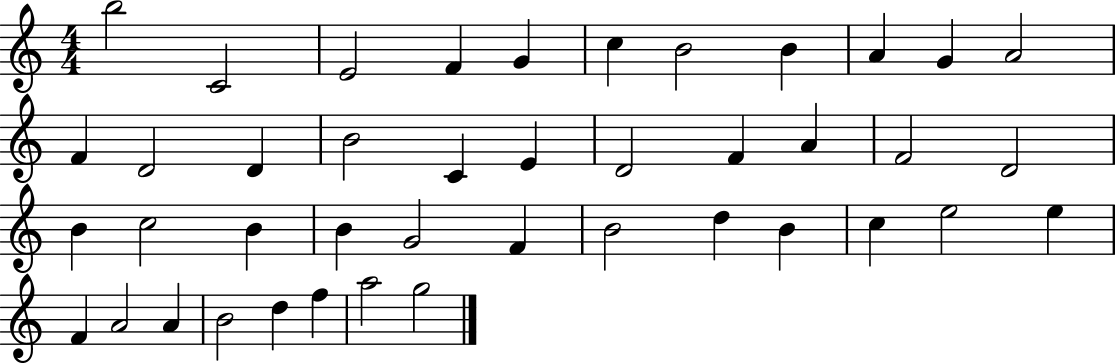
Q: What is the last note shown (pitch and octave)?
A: G5